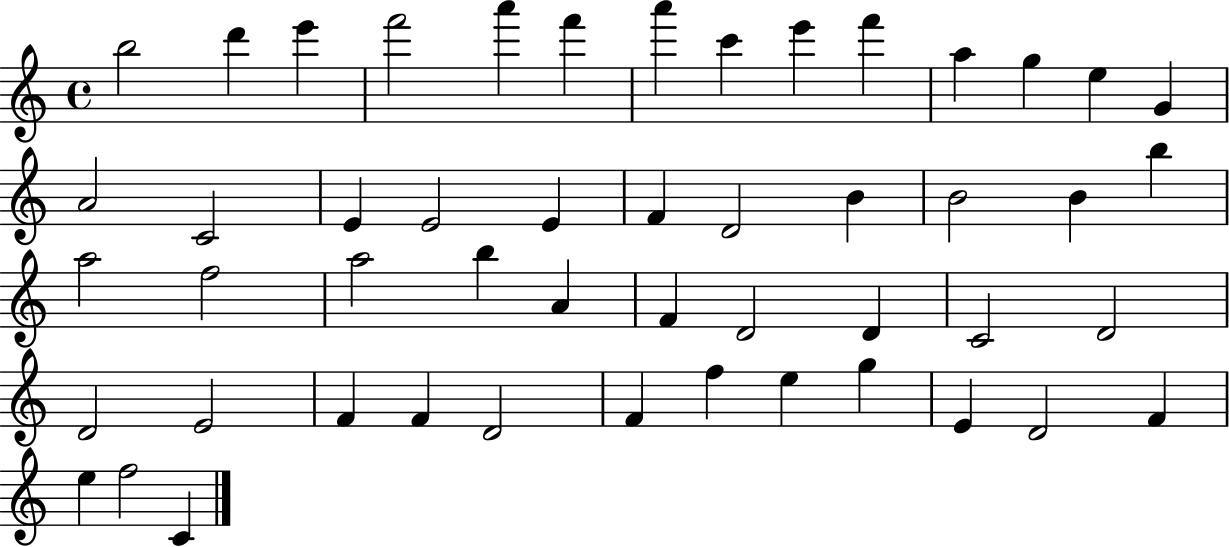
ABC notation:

X:1
T:
M:C
L:1/8
K:C
b4 d'2 e'2 | f'4 a'2 f'2 | a'2 c'2 e'2 f'2 | a2 g2 e2 G2 |
A4 C4 | E2 E4 E2 | F2 D4 B2 | B4 B2 b2 |
a4 f4 | a4 b2 A2 | F2 D4 D2 | C4 D4 |
D4 E4 | F2 F2 D4 | F2 f2 e2 g2 | E2 D4 F2 |
e2 f4 C2 |]